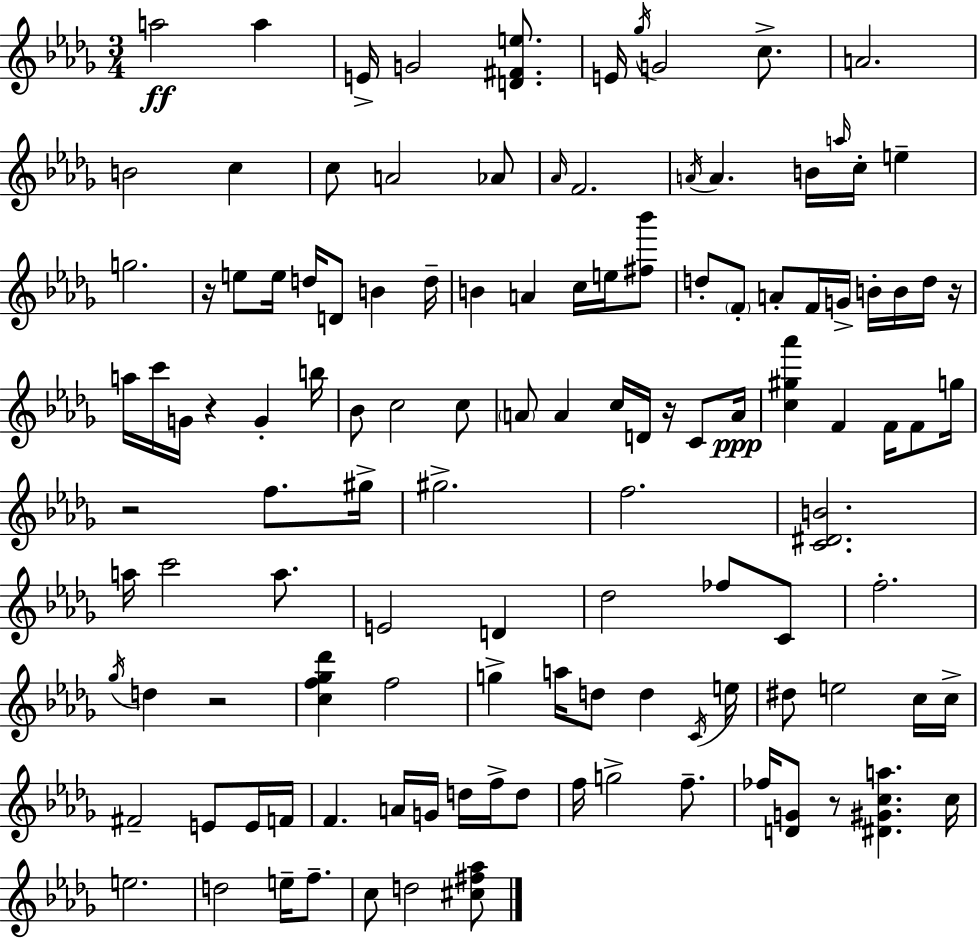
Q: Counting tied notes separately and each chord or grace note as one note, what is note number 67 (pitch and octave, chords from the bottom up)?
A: [C4,D#4,B4]